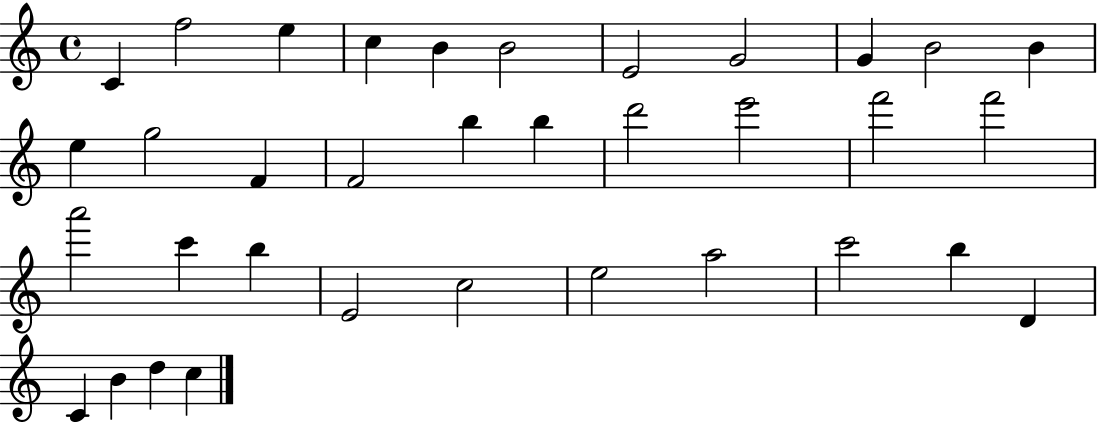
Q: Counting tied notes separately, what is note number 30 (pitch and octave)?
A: B5